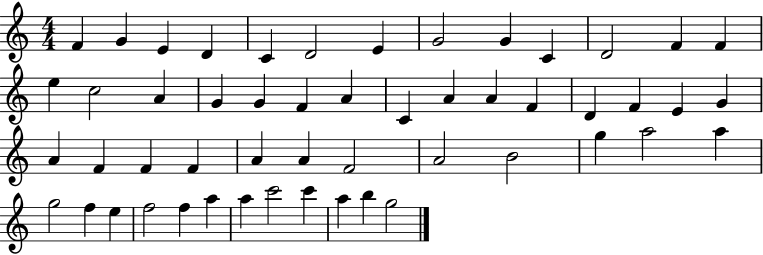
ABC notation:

X:1
T:
M:4/4
L:1/8
K:C
F2 G2 E2 D2 | C2 D4 E2 | G4 G2 C2 | D4 F2 F2 |
e2 c4 A2 | G2 G2 F2 A2 | C2 A2 A2 F2 | D2 F2 E2 G2 |
A2 F2 F2 F2 | A2 A2 F4 | A4 B4 | g2 a4 a2 |
g4 f2 e2 | f4 f2 a2 | a2 c'4 c'2 | a2 b2 g4 |]